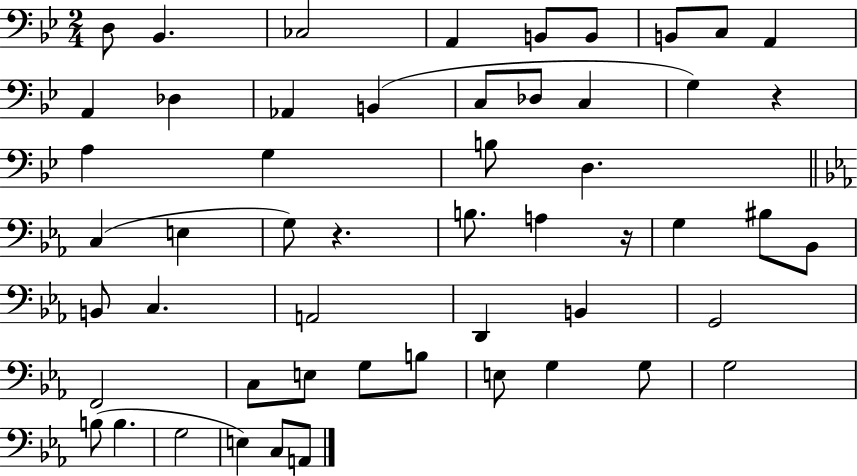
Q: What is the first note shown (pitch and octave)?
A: D3